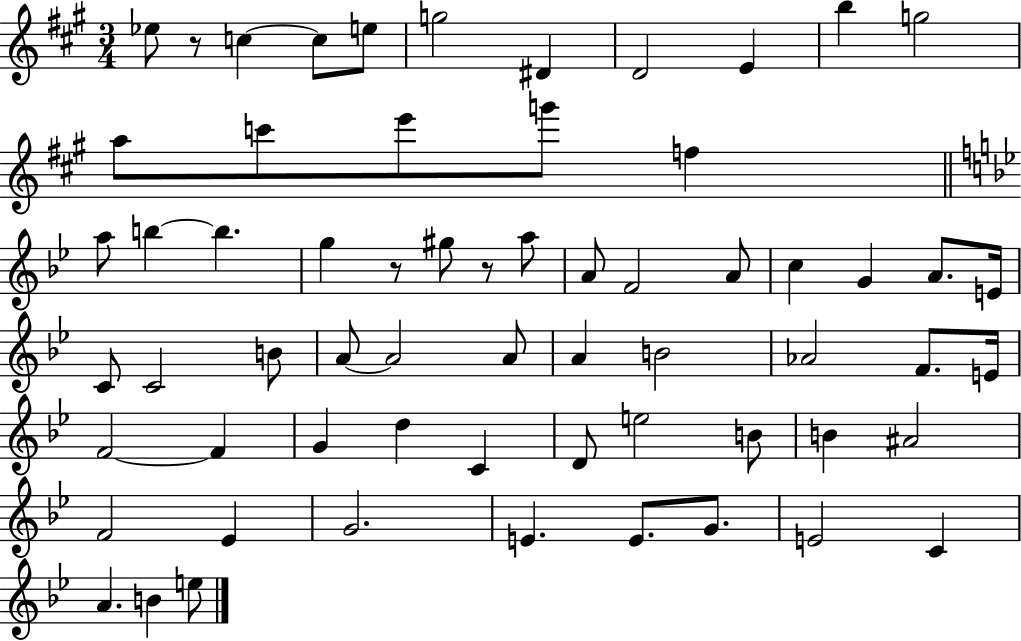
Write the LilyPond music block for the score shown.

{
  \clef treble
  \numericTimeSignature
  \time 3/4
  \key a \major
  ees''8 r8 c''4~ c''8 e''8 | g''2 dis'4 | d'2 e'4 | b''4 g''2 | \break a''8 c'''8 e'''8 g'''8 f''4 | \bar "||" \break \key bes \major a''8 b''4~ b''4. | g''4 r8 gis''8 r8 a''8 | a'8 f'2 a'8 | c''4 g'4 a'8. e'16 | \break c'8 c'2 b'8 | a'8~ a'2 a'8 | a'4 b'2 | aes'2 f'8. e'16 | \break f'2~ f'4 | g'4 d''4 c'4 | d'8 e''2 b'8 | b'4 ais'2 | \break f'2 ees'4 | g'2. | e'4. e'8. g'8. | e'2 c'4 | \break a'4. b'4 e''8 | \bar "|."
}